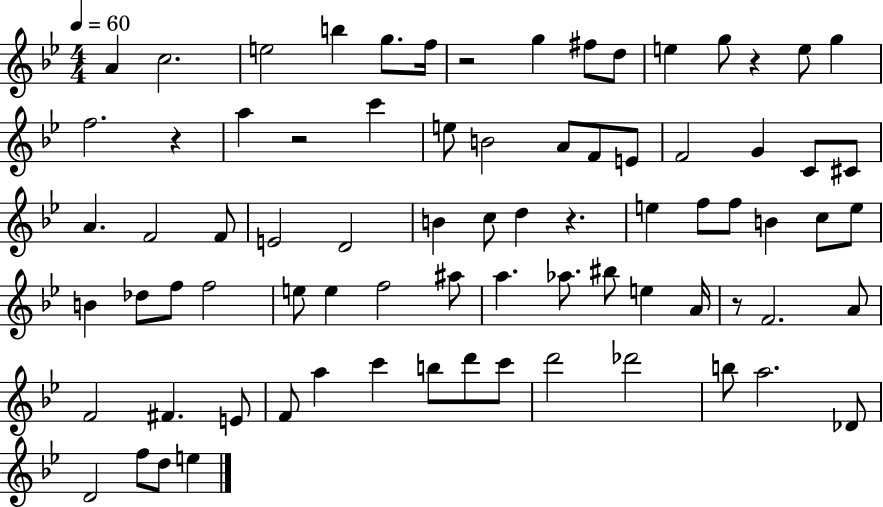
A4/q C5/h. E5/h B5/q G5/e. F5/s R/h G5/q F#5/e D5/e E5/q G5/e R/q E5/e G5/q F5/h. R/q A5/q R/h C6/q E5/e B4/h A4/e F4/e E4/e F4/h G4/q C4/e C#4/e A4/q. F4/h F4/e E4/h D4/h B4/q C5/e D5/q R/q. E5/q F5/e F5/e B4/q C5/e E5/e B4/q Db5/e F5/e F5/h E5/e E5/q F5/h A#5/e A5/q. Ab5/e. B#5/e E5/q A4/s R/e F4/h. A4/e F4/h F#4/q. E4/e F4/e A5/q C6/q B5/e D6/e C6/e D6/h Db6/h B5/e A5/h. Db4/e D4/h F5/e D5/e E5/q